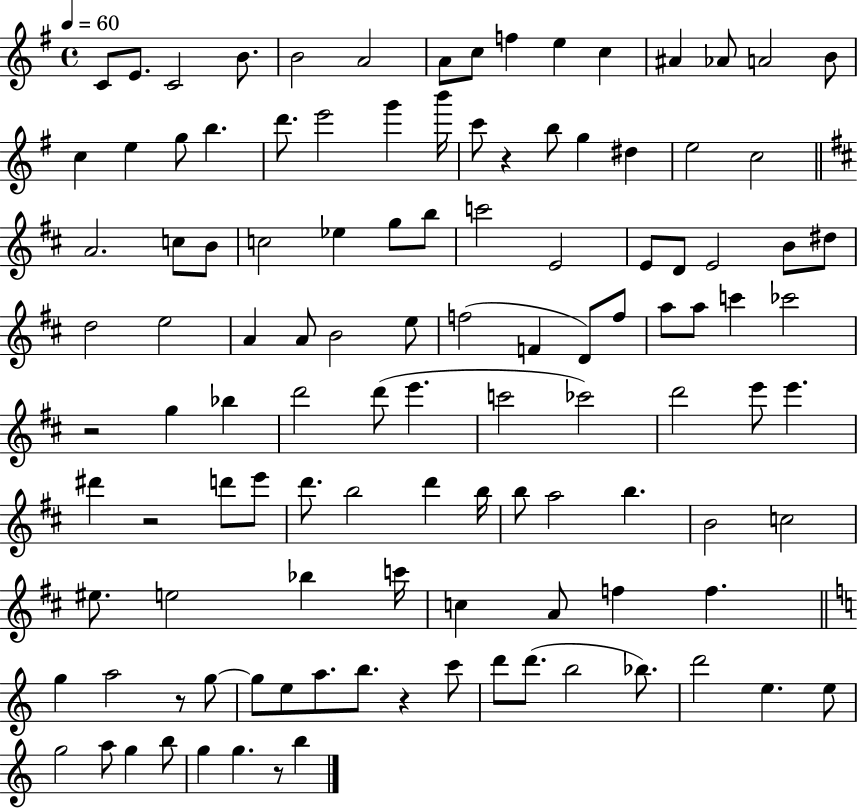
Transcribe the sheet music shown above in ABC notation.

X:1
T:
M:C
L:1/8
Q:1/4=60
K:G
C E3/2 C4 B3/2 | B4 A4 | A c =f2 e2 c2 | ^A2 _A =A4 B |
c2 e2 g b3 | d'3/2 e'4 g'2 b'/2 | c' z2 b g2 ^d2 | e4 c4 ||
K:Bm
A6 =c B | =c4 _e2 g b | =c'4 E4 | E D E4 B ^d |
d4 e4 | A2 A B4 e | (=f4 =F2 D) =f | a a =c'2 _c'4 |
z4 g2 _b2 | d'4 (d' e'3 | =c'4 _c'4) | d'4 e' e'3 |
^d'2 z4 =d' e' | d'3/2 b4 d'2 b/2 | b a4 b3 | B4 =c4 |
^e3/2 =e4 _b2 =c'/2 | =c2 A =f2 =f3 ||
K:Am
g2 a4 z g- | g e a3/2 b3/2 z2 c' | d' (d'3/2 b4 _b3/2) | d'4 e3 e |
g4 a g2 b | g2 g3 z b2 |]